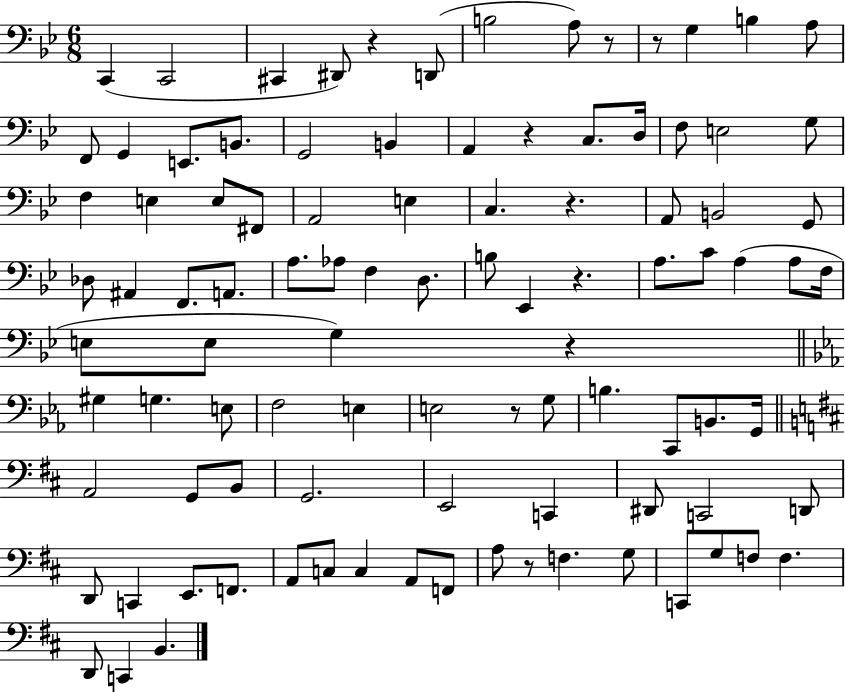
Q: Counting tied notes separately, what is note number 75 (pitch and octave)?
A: A2